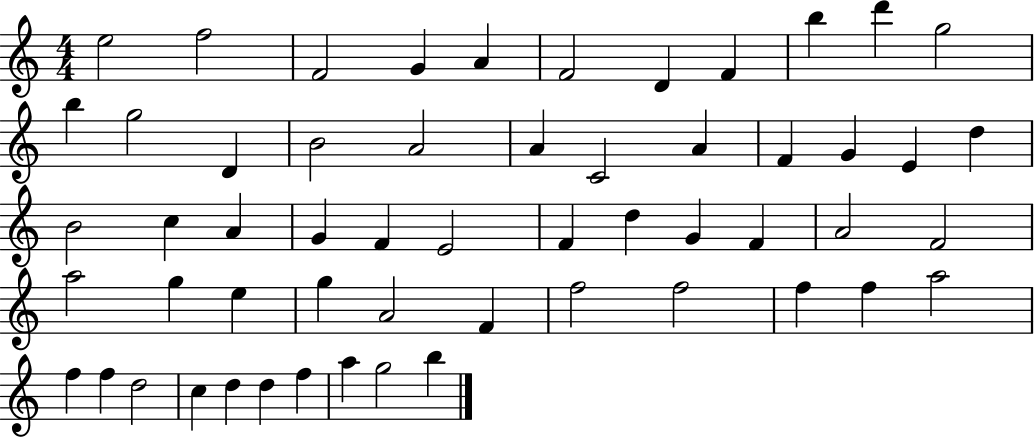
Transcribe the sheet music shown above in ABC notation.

X:1
T:
M:4/4
L:1/8
K:C
e4 f4 | F4 G2 A2 | F4 D2 F2 | b2 d'2 g4 |
b2 g4 D2 | B4 A4 | A2 C4 A2 | F2 G2 E2 d2 |
B4 c2 A2 | G2 F2 E4 | F2 d2 G2 F2 | A4 F4 |
a4 g2 e2 | g2 A4 F2 | f4 f4 | f2 f2 a4 |
f2 f2 d4 | c2 d2 d2 f2 | a2 g4 b2 |]